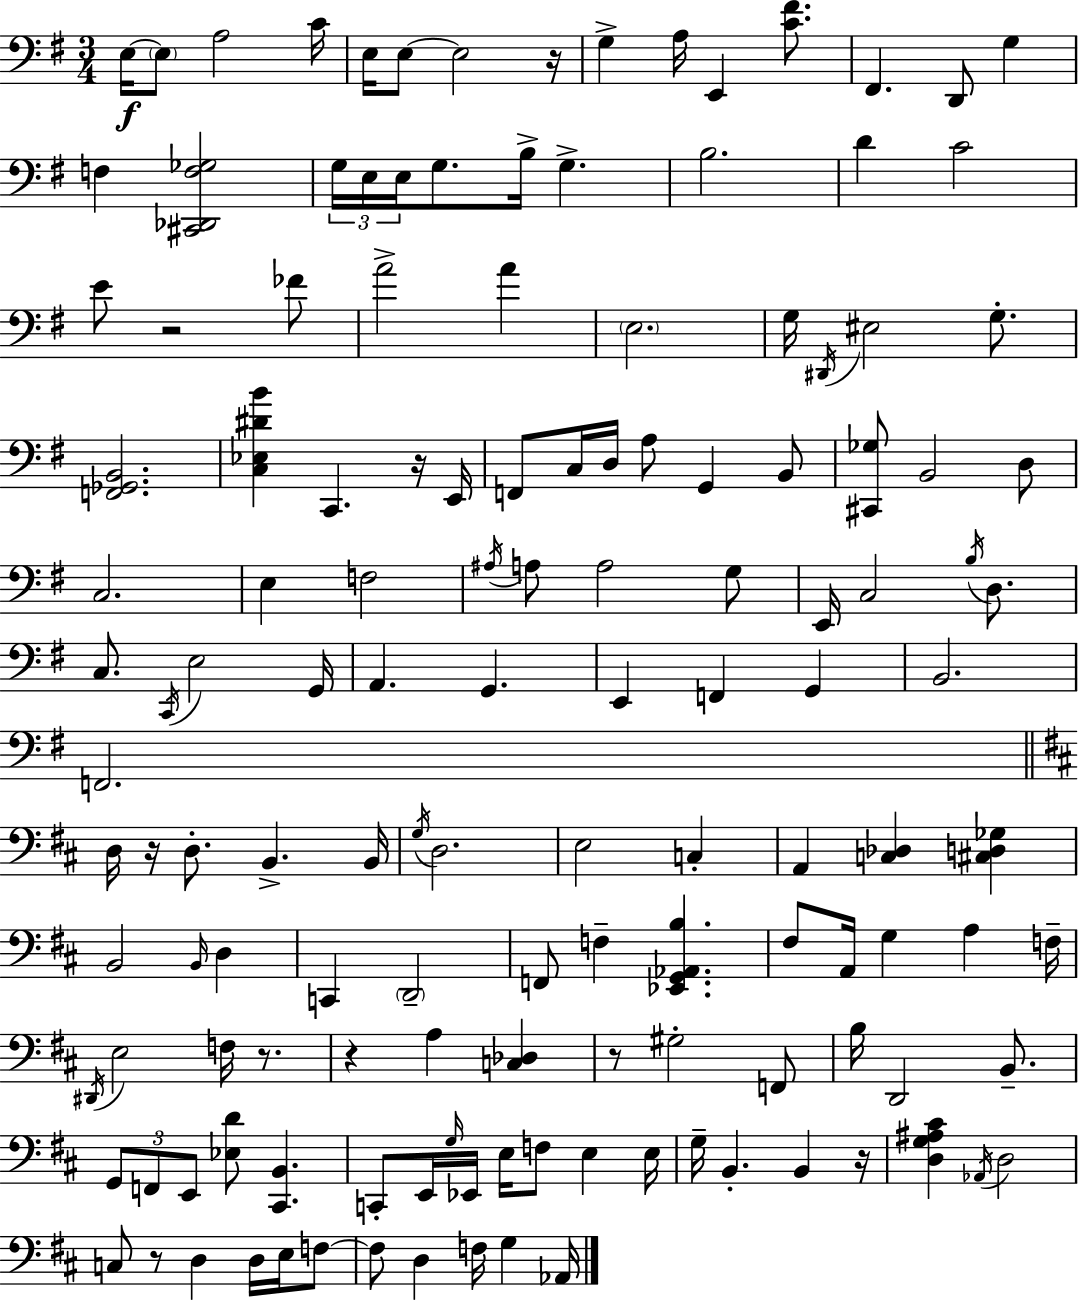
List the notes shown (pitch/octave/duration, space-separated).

E3/s E3/e A3/h C4/s E3/s E3/e E3/h R/s G3/q A3/s E2/q [C4,F#4]/e. F#2/q. D2/e G3/q F3/q [C#2,Db2,F3,Gb3]/h 3(G3/s E3/s E3/s) G3/e. B3/s G3/q. B3/h. D4/q C4/h E4/e R/h Fb4/e A4/h A4/q E3/h. G3/s {D#2/s} E#3/h G3/e. [F2,Gb2,B2]/h. [C3,Eb3,D#4,B4]/q C2/q. R/s E2/s F2/e C3/s D3/s A3/e G2/q B2/e [C#2,Gb3]/e B2/h D3/e C3/h. E3/q F3/h {A#3/s} A3/e A3/h G3/e E2/s C3/h {B3/s} D3/e. C3/e. {C2/s} E3/h G2/s A2/q. G2/q. E2/q F2/q G2/q B2/h. F2/h. D3/s R/s D3/e. B2/q. B2/s {G3/s} D3/h. E3/h C3/q A2/q [C3,Db3]/q [C#3,D3,Gb3]/q B2/h {B2/s} D3/q C2/q D2/h F2/e F3/q [Eb2,G2,Ab2,B3]/q. F#3/e A2/s G3/q A3/q F3/s {D#2/s} E3/h F3/s R/e. R/q A3/q [C3,Db3]/q R/e G#3/h F2/e B3/s D2/h B2/e. 3(G2/e F2/e E2/e) [Eb3,D4]/e [C#2,B2]/q. C2/e E2/s {G3/s} Eb2/s E3/s F3/e E3/q E3/s G3/s B2/q. B2/q R/s [D3,G3,A#3,C#4]/q {Ab2/s} D3/h C3/e R/e D3/q D3/s E3/s F3/e F3/e D3/q F3/s G3/q Ab2/s